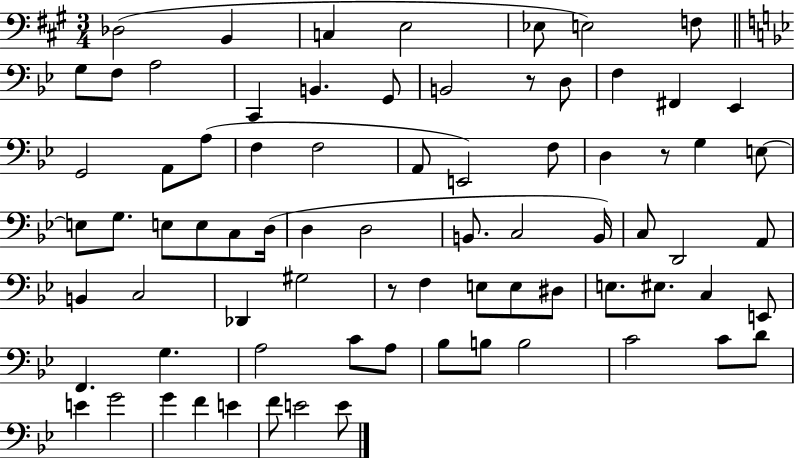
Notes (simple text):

Db3/h B2/q C3/q E3/h Eb3/e E3/h F3/e G3/e F3/e A3/h C2/q B2/q. G2/e B2/h R/e D3/e F3/q F#2/q Eb2/q G2/h A2/e A3/e F3/q F3/h A2/e E2/h F3/e D3/q R/e G3/q E3/e E3/e G3/e. E3/e E3/e C3/e D3/s D3/q D3/h B2/e. C3/h B2/s C3/e D2/h A2/e B2/q C3/h Db2/q G#3/h R/e F3/q E3/e E3/e D#3/e E3/e. E#3/e. C3/q E2/e F2/q. G3/q. A3/h C4/e A3/e Bb3/e B3/e B3/h C4/h C4/e D4/e E4/q G4/h G4/q F4/q E4/q F4/e E4/h E4/e